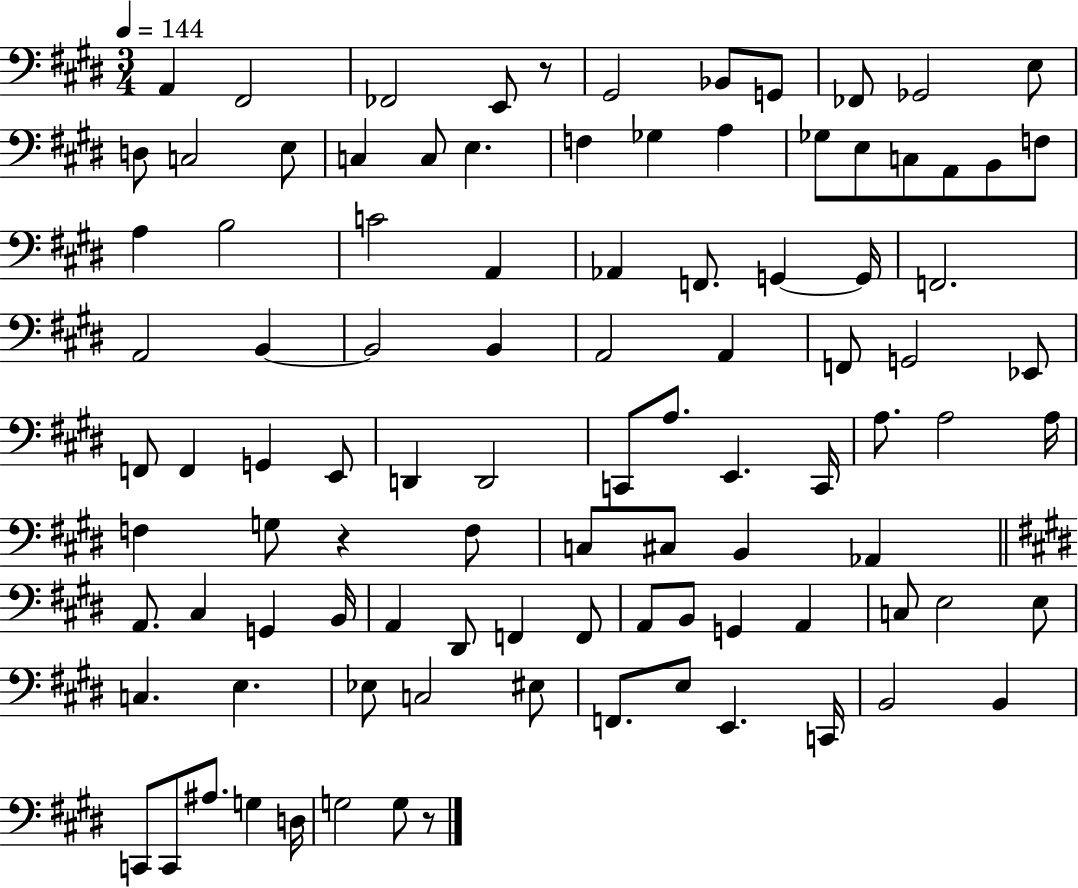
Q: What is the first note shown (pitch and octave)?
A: A2